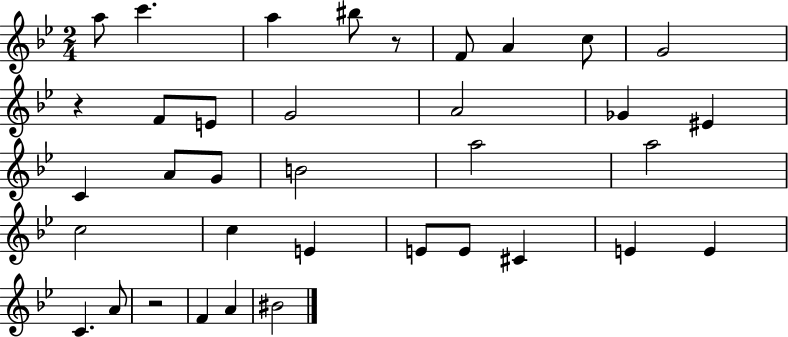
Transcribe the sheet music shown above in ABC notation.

X:1
T:
M:2/4
L:1/8
K:Bb
a c'3 | a2 ^b z | F A2 c | G4 |
z2 F =E | G4 | A4 | _G2 ^E2 |
C2 A G | =B4 | a4 | a4 |
c4 | c2 =E2 | =E =E ^C2 | =E2 =E2 |
C3 A | z4 | F2 A2 | ^B4 |]